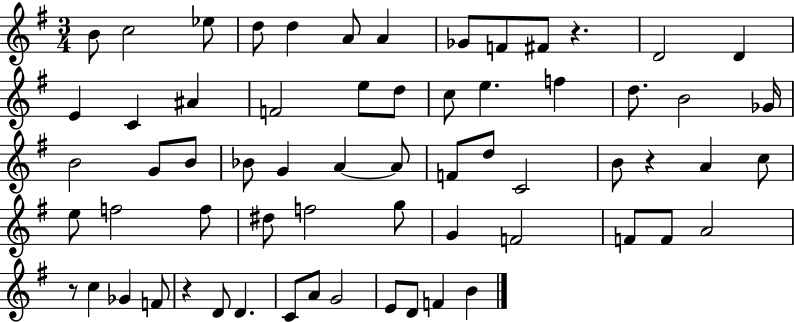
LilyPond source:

{
  \clef treble
  \numericTimeSignature
  \time 3/4
  \key g \major
  b'8 c''2 ees''8 | d''8 d''4 a'8 a'4 | ges'8 f'8 fis'8 r4. | d'2 d'4 | \break e'4 c'4 ais'4 | f'2 e''8 d''8 | c''8 e''4. f''4 | d''8. b'2 ges'16 | \break b'2 g'8 b'8 | bes'8 g'4 a'4~ a'8 | f'8 d''8 c'2 | b'8 r4 a'4 c''8 | \break e''8 f''2 f''8 | dis''8 f''2 g''8 | g'4 f'2 | f'8 f'8 a'2 | \break r8 c''4 ges'4 f'8 | r4 d'8 d'4. | c'8 a'8 g'2 | e'8 d'8 f'4 b'4 | \break \bar "|."
}